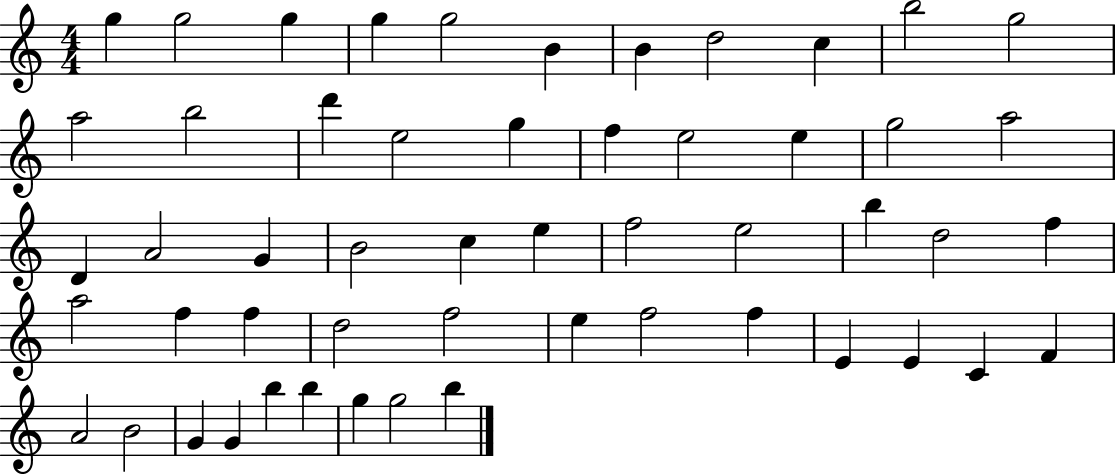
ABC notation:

X:1
T:
M:4/4
L:1/8
K:C
g2 g4 g2 | g2 g4 B2 | B2 d4 c2 | b4 g4 |
a4 b4 | d'2 e4 g2 | f2 e4 e2 | g4 a4 |
D2 A4 G2 | B4 c2 e2 | f4 e4 | b2 d4 f2 |
a4 f2 f2 | d4 f4 | e2 f4 f2 | E2 E2 C2 F2 |
A4 B4 | G2 G2 b2 b2 | g2 g4 b2 |]